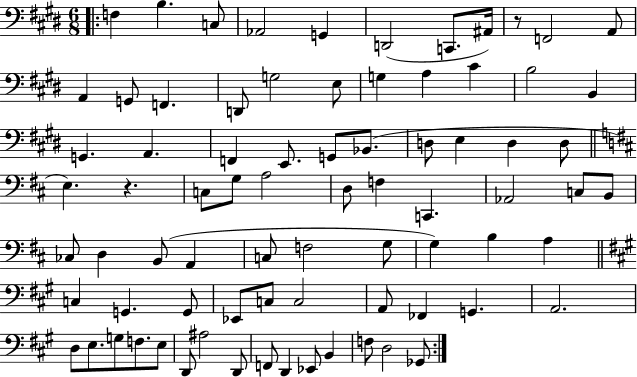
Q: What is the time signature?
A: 6/8